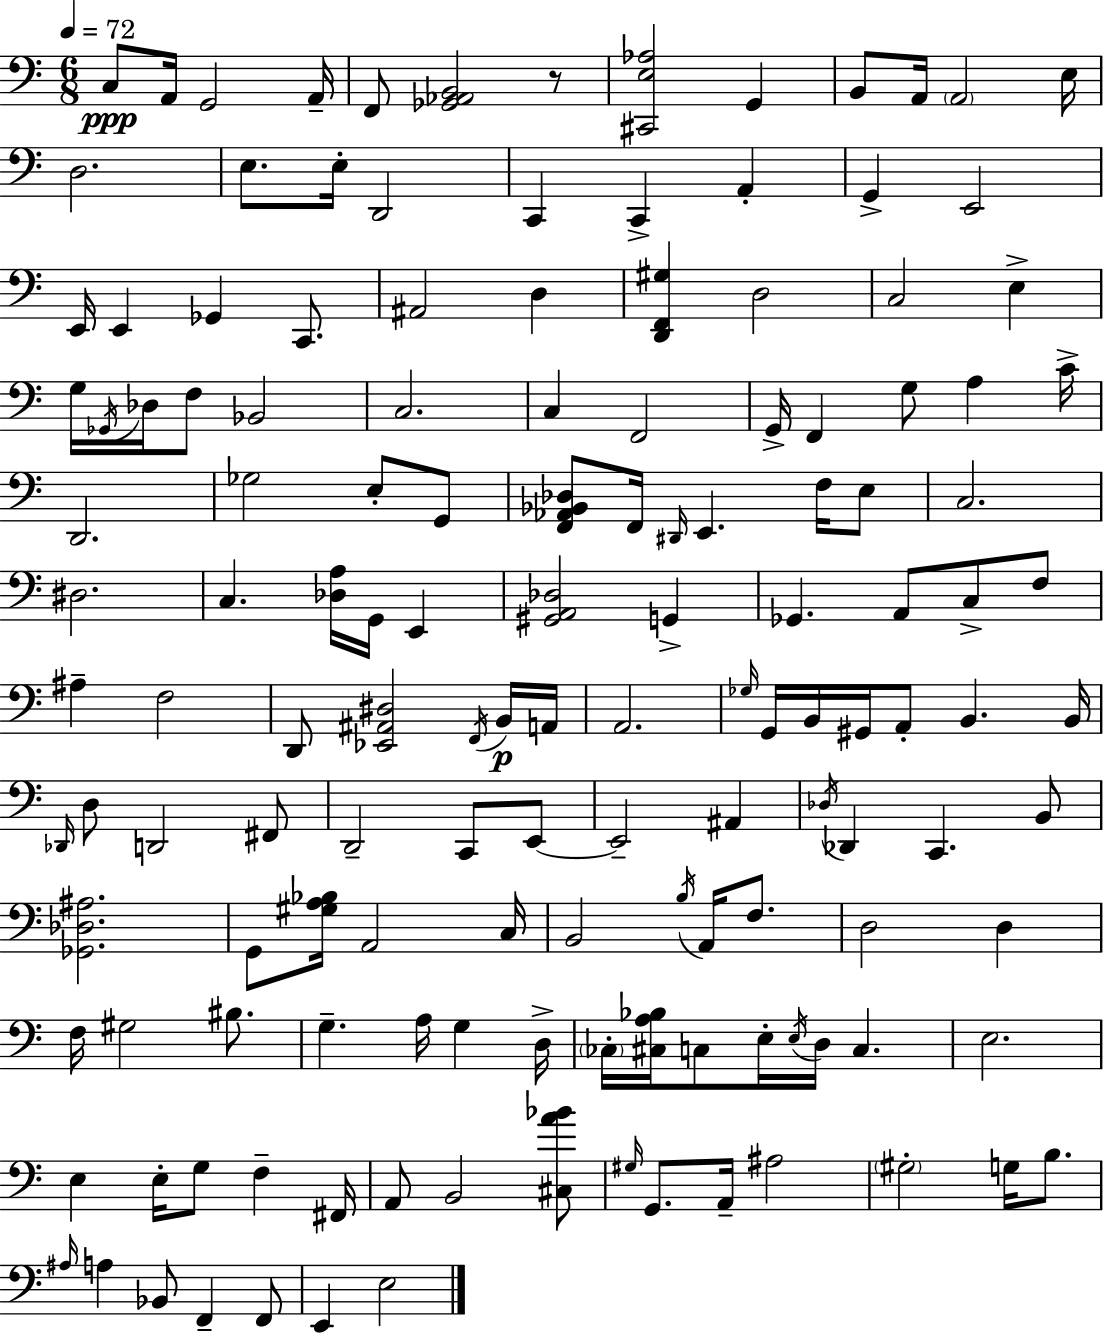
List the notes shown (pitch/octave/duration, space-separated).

C3/e A2/s G2/h A2/s F2/e [Gb2,Ab2,B2]/h R/e [C#2,E3,Ab3]/h G2/q B2/e A2/s A2/h E3/s D3/h. E3/e. E3/s D2/h C2/q C2/q A2/q G2/q E2/h E2/s E2/q Gb2/q C2/e. A#2/h D3/q [D2,F2,G#3]/q D3/h C3/h E3/q G3/s {Gb2/s} Db3/s F3/e Bb2/h C3/h. C3/q F2/h G2/s F2/q G3/e A3/q C4/s D2/h. Gb3/h E3/e G2/e [F2,Ab2,Bb2,Db3]/e F2/s {D#2/s} E2/q. F3/s E3/e C3/h. D#3/h. C3/q. [Db3,A3]/s G2/s E2/q [G#2,A2,Db3]/h G2/q Gb2/q. A2/e C3/e F3/e A#3/q F3/h D2/e [Eb2,A#2,D#3]/h {F2/s} B2/s A2/s A2/h. {Gb3/s} G2/s B2/s G#2/s A2/e B2/q. B2/s {Db2/s} D3/e D2/h F#2/e D2/h C2/e E2/e E2/h A#2/q {Db3/s} Db2/q C2/q. B2/e [Gb2,Db3,A#3]/h. G2/e [G#3,A3,Bb3]/s A2/h C3/s B2/h {B3/s} A2/s F3/e. D3/h D3/q F3/s G#3/h B#3/e. G3/q. A3/s G3/q D3/s Cb3/s [C#3,A3,Bb3]/s C3/e E3/s {E3/s} D3/s C3/q. E3/h. E3/q E3/s G3/e F3/q F#2/s A2/e B2/h [C#3,A4,Bb4]/e {G#3/s} G2/e. A2/s A#3/h G#3/h G3/s B3/e. {A#3/s} A3/q Bb2/e F2/q F2/e E2/q E3/h